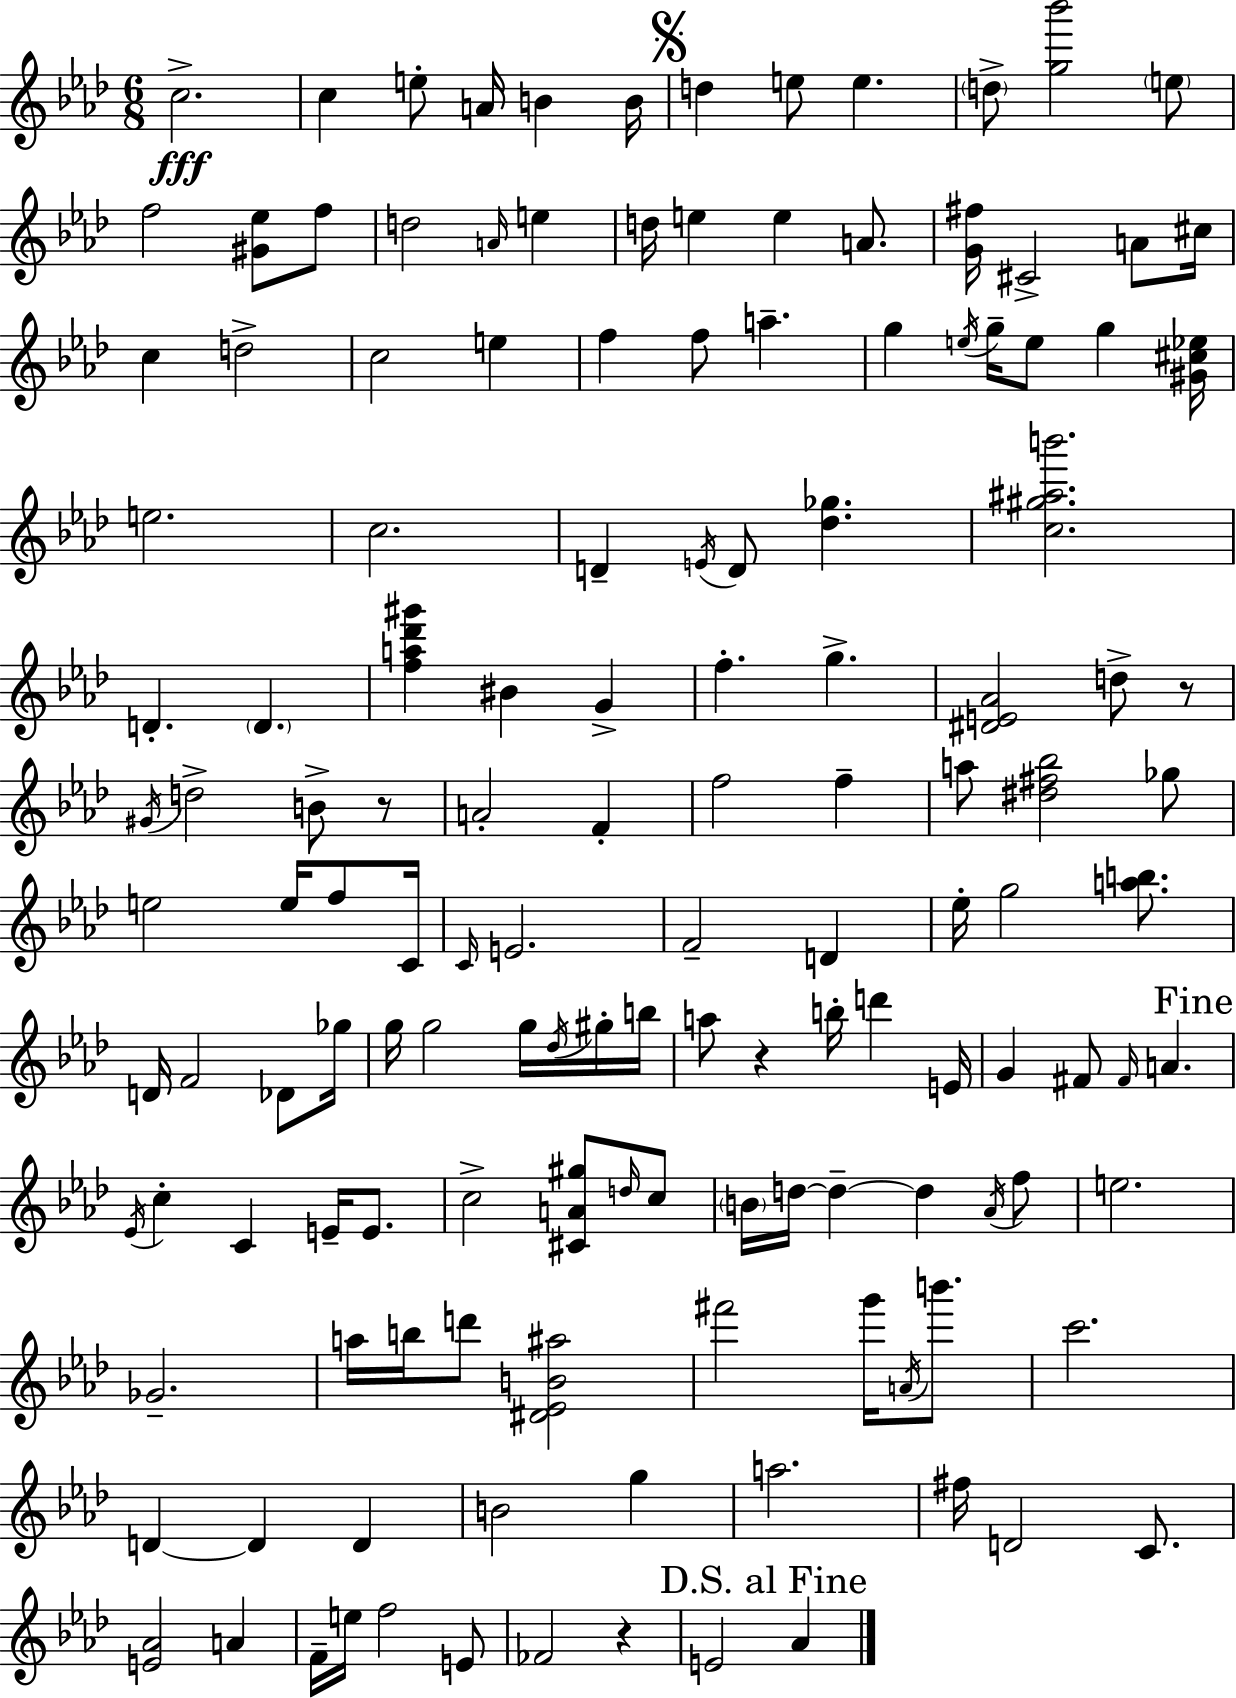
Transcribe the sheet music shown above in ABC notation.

X:1
T:
M:6/8
L:1/8
K:Fm
!fff!!accent!c6 | c2 .=e =A/2 =B2 =B/2 !segno!| =d2 =e =e3 | !accent!=d [gb']4 =e |
f4 [^Ge] f | =d4 {=A/2} =e2 | =d/2 =e2 =e2 =A3/2 | [G^f]/2 !accent!^C4 =A ^c/2 |
c2 !accent!=d4 | c4 =e2 | f2 f !tenuto!=a3 | g2 {/=e/2} !tenuto!g/2 =e g2 [^G^c_e]/2 |
=e6 | c6 | !tenuto!=D2 {/=E/2} =D [_d_g]3 | [c^g^a=b']6 |
.=D3 =D3 | [f=ad'^g']2 ^B2 !accent!=G2 | .f3 !accent!g3 | [^D=EA]4 !accent!=d z |
{/^G/2} !accent!=d4 !accent!=B z | .=A4 .F2 | f4 !tenuto!f2 | =a [^d^fb]4 _g |
=e4 =e/2 f C/2 | {C/2} =E6 | !tenuto!F4 =D2 | .e/2 g4 [=a=b]3/2 |
=D/2 F4 _D _g/2 | g/2 g4 g/2 {/d/2} .^g/2 =b/2 | =a z2 .=b/2 =d'2 =E/2 | G2 ^F {^F/2} =A3 "^Fine"|
{/E/2} .c2 C2 !tenuto!=E/2 =E3/2 | !accent!c4 [^C=A^g] {=d/2} =c | =B/2 =d/2- !tenuto!=d2- =d2 {/A/2} f | =e6 |
!tenuto!_G6 | =a/2 =b/2 =d' [^DE=B^a]4 | ^f'4 g'/2 {/=A/2} =b'3/2 | c'6 |
=D2- =D2 =D2 | =B4 g2 | =a6 | ^f/2 =D4 C3/2 |
[=EA]4 =A2 | !tenuto!F/2 =e/2 f4 =E | _F4 z2 | =E4 A2 "^D.S. al Fine"|]